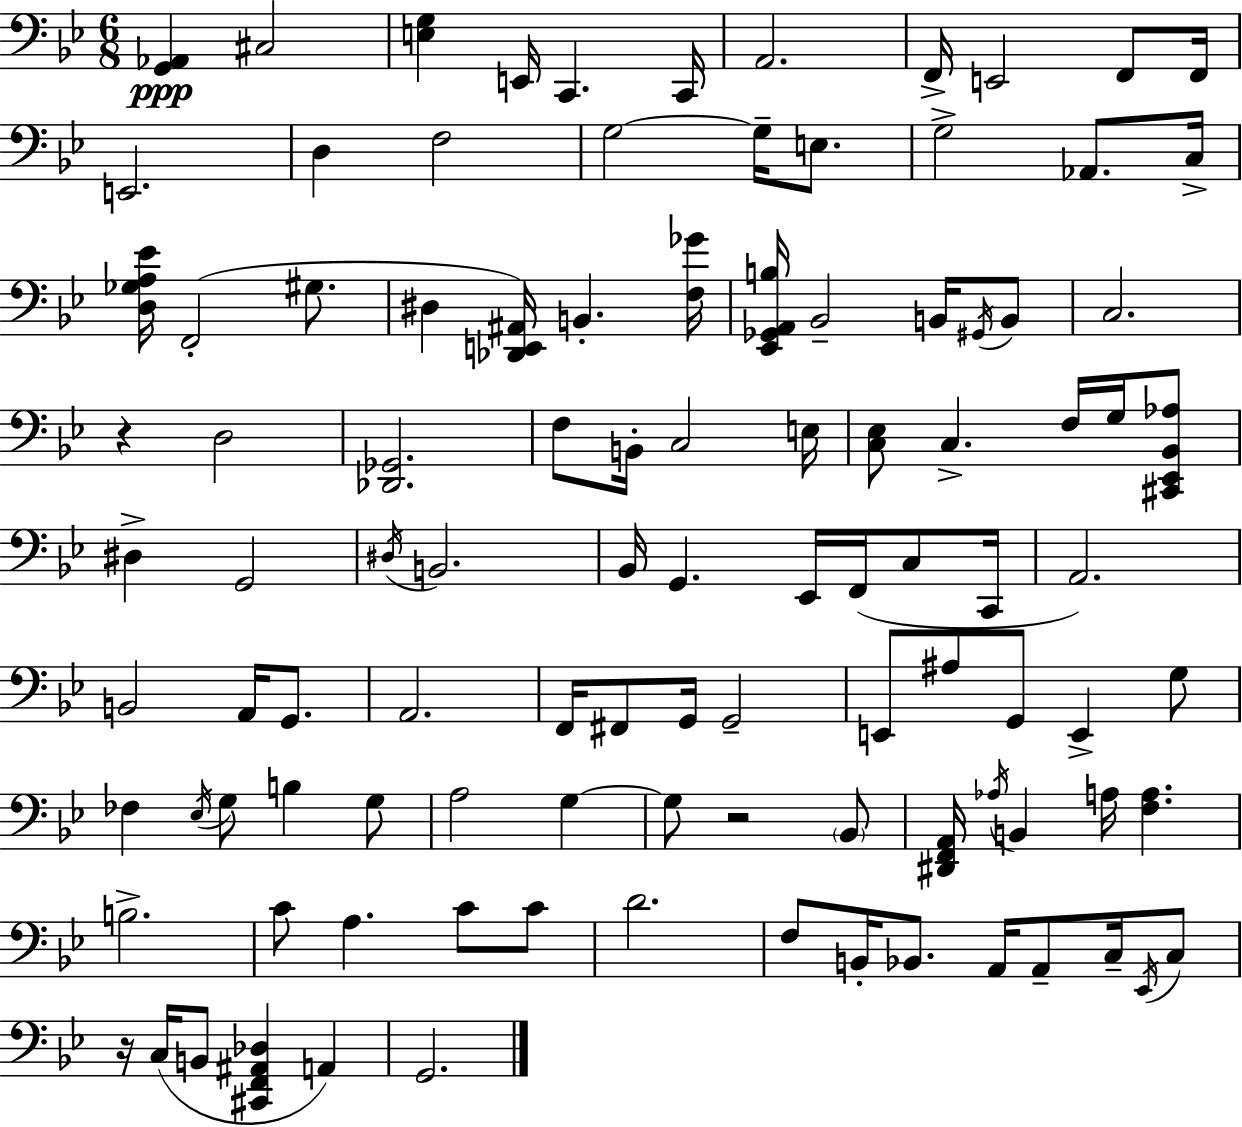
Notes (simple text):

[G2,Ab2]/q C#3/h [E3,G3]/q E2/s C2/q. C2/s A2/h. F2/s E2/h F2/e F2/s E2/h. D3/q F3/h G3/h G3/s E3/e. G3/h Ab2/e. C3/s [D3,Gb3,A3,Eb4]/s F2/h G#3/e. D#3/q [Db2,E2,A#2]/s B2/q. [F3,Gb4]/s [Eb2,Gb2,A2,B3]/s Bb2/h B2/s {G#2/s} B2/e C3/h. R/q D3/h [Db2,Gb2]/h. F3/e B2/s C3/h E3/s [C3,Eb3]/e C3/q. F3/s G3/s [C#2,Eb2,Bb2,Ab3]/e D#3/q G2/h {D#3/s} B2/h. Bb2/s G2/q. Eb2/s F2/s C3/e C2/s A2/h. B2/h A2/s G2/e. A2/h. F2/s F#2/e G2/s G2/h E2/e A#3/e G2/e E2/q G3/e Fb3/q {Eb3/s} G3/e B3/q G3/e A3/h G3/q G3/e R/h Bb2/e [D#2,F2,A2]/s {Ab3/s} B2/q A3/s [F3,A3]/q. B3/h. C4/e A3/q. C4/e C4/e D4/h. F3/e B2/s Bb2/e. A2/s A2/e C3/s {Eb2/s} C3/e R/s C3/s B2/e [C#2,F2,A#2,Db3]/q A2/q G2/h.